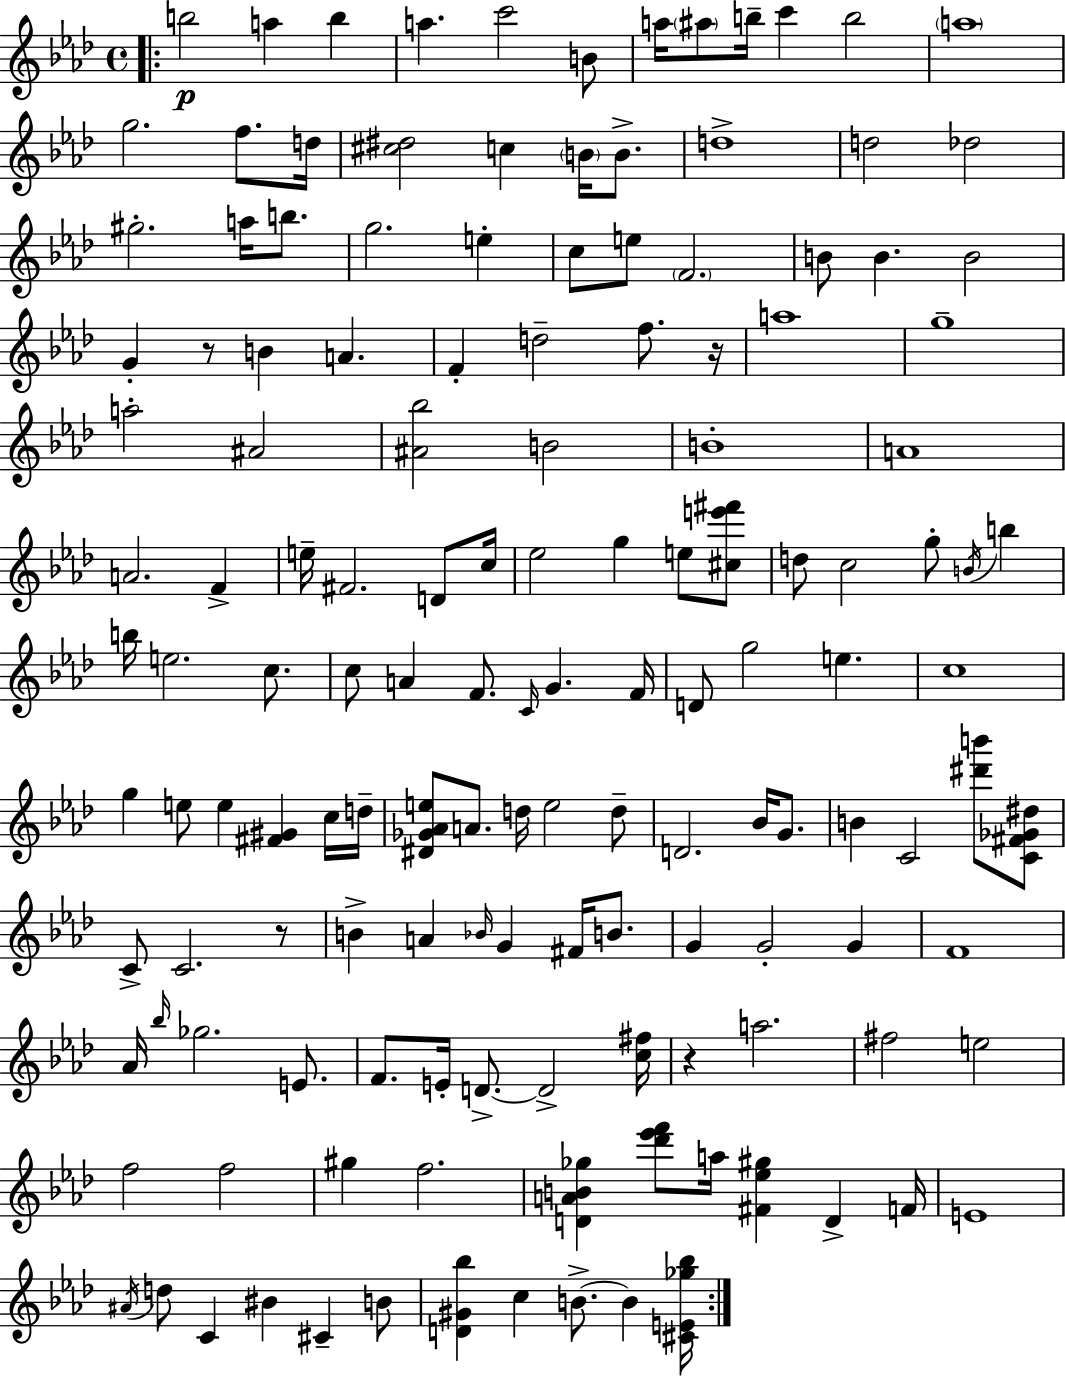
X:1
T:
M:C
L:1/8
K:Ab
|: !p!=b4 =a2 =b2 | =a3 c'4 =B | =a/2 ^a !tenuto!=b/2 c'2 =b4 | =a8 |
g6 f3/2 =d/2 | [^c^d]4 =c2 =B/2 !accent!=B3/2 | !accent!=d8 | =d4 _d4 |
.^g6 =a/2 =b3/2 | g6 .=e2 | c =e F6 | =B =B3 =B4 |
.G2 z =B2 =A3 | .F2 !tenuto!=d4 f3/2 z/2 | =a8 | !tenuto!g8 |
.=a4 ^A4 | [^Ab]4 =B4 | .=B8 | =A8 |
=A6 !accent!F2 | !tenuto!=e/2 ^F6 =D c/2 | e4 g2 =e [^c=e'^f'] | =d c4 .g {/=B/2} =b2 |
=b/2 =e6 c3/2 | c =A2 F3/2 {C/2} G3 F/2 | =D g4 =e3 | c8 |
g2 =e =e2 [^F^G]2 c/2 !tenuto!=d/2 | [^D_GA=e] =A3/2 =d/2 =e4 !tenuto!=d | =D6 B/2 G3/2 | =B2 C4 [^d'=b'] [C^F_G^d] |
!accent!C C6 z | !accent!=B2 =A2 {_B/2} G2 ^F/2 =B3/2 | G2 .G4 G2 | F8 |
A/2 {b/2} _g6 =E3/2 | F3/2 .=E/2 !accent!=D3/2- !accent!=D4 [c^f]/2 | z2 =a6 | ^f4 =e4 |
f4 f4 | ^g2 f6 | [=D=A=B_g]2 [_d'e'f'] =a/2 [^Fe^g]2 !accent!=D2 =F/2 | =E8 |
{/^A/2} =d C2 ^B2 !tenuto!^C2 =B | [=D^Gb]2 c2 !accent!=B3/2- =B2 [^C=E_g_b]/2 :|